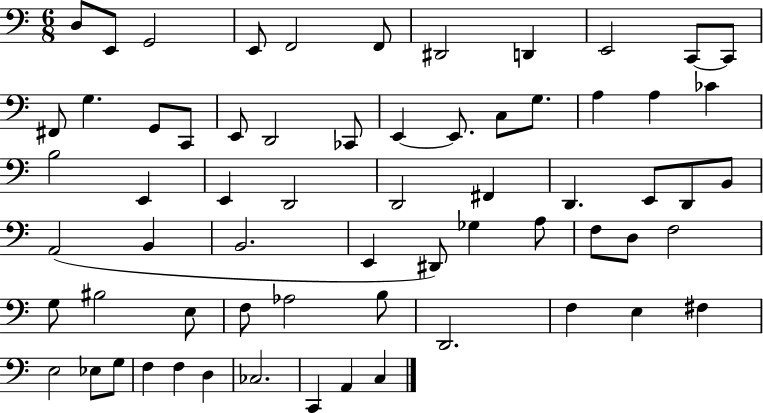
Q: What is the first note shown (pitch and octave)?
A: D3